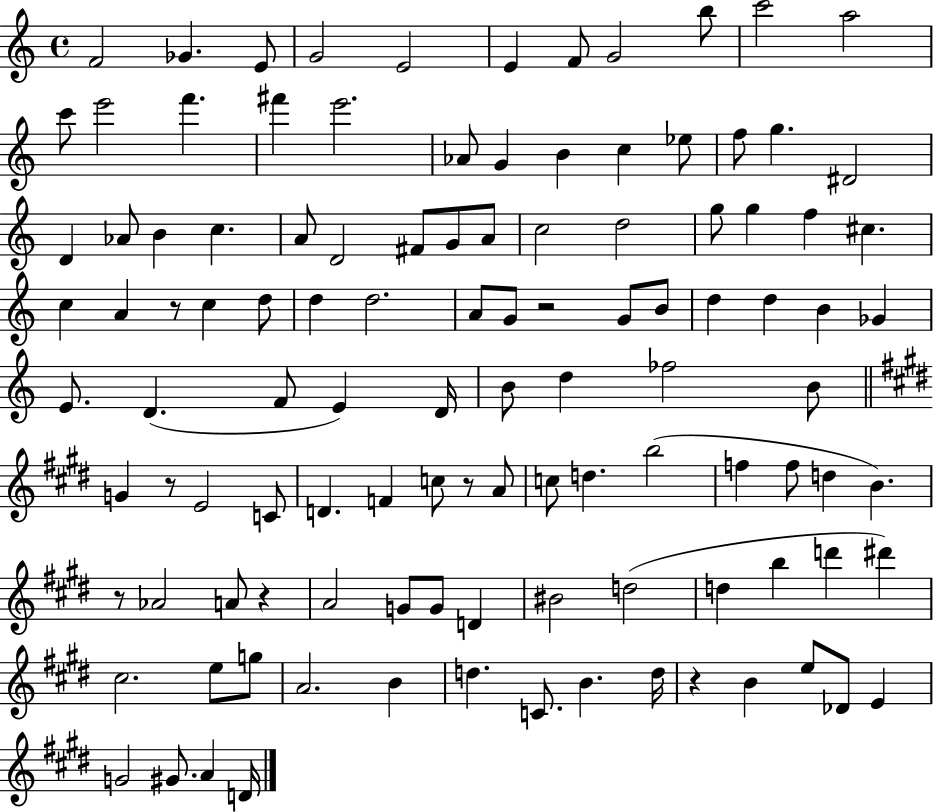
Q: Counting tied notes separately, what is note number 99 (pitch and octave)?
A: E5